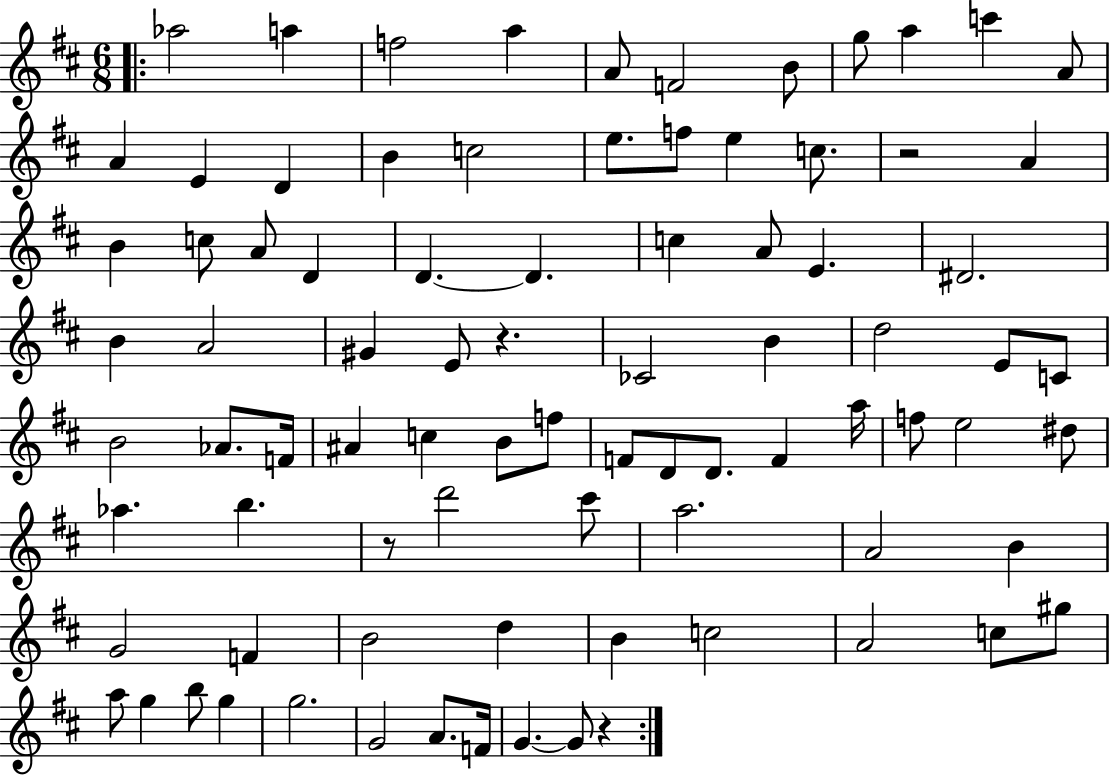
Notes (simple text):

Ab5/h A5/q F5/h A5/q A4/e F4/h B4/e G5/e A5/q C6/q A4/e A4/q E4/q D4/q B4/q C5/h E5/e. F5/e E5/q C5/e. R/h A4/q B4/q C5/e A4/e D4/q D4/q. D4/q. C5/q A4/e E4/q. D#4/h. B4/q A4/h G#4/q E4/e R/q. Cb4/h B4/q D5/h E4/e C4/e B4/h Ab4/e. F4/s A#4/q C5/q B4/e F5/e F4/e D4/e D4/e. F4/q A5/s F5/e E5/h D#5/e Ab5/q. B5/q. R/e D6/h C#6/e A5/h. A4/h B4/q G4/h F4/q B4/h D5/q B4/q C5/h A4/h C5/e G#5/e A5/e G5/q B5/e G5/q G5/h. G4/h A4/e. F4/s G4/q. G4/e R/q